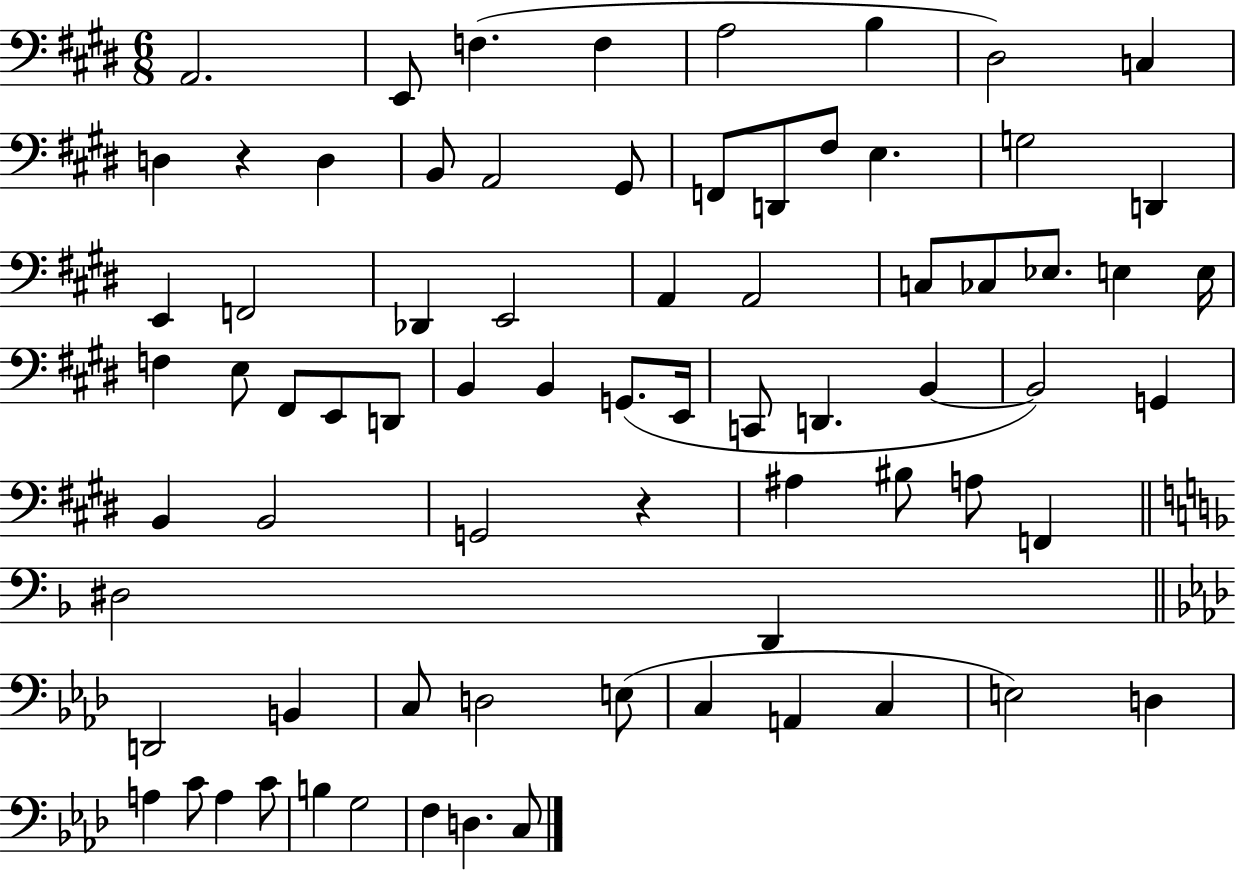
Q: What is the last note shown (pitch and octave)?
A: C3